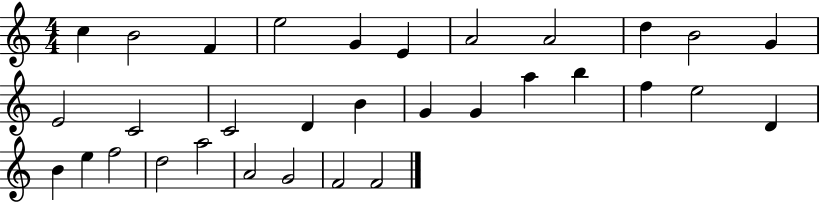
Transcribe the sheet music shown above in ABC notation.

X:1
T:
M:4/4
L:1/8
K:C
c2 B4 F2 | e4 G2 E2 | A4 A4 | d2 B4 G2 |
E4 C4 | C4 D2 B2 | G2 G2 a2 b2 | f2 e4 D2 |
B2 e2 f4 | d4 a4 | A4 G4 | F4 F4 |]